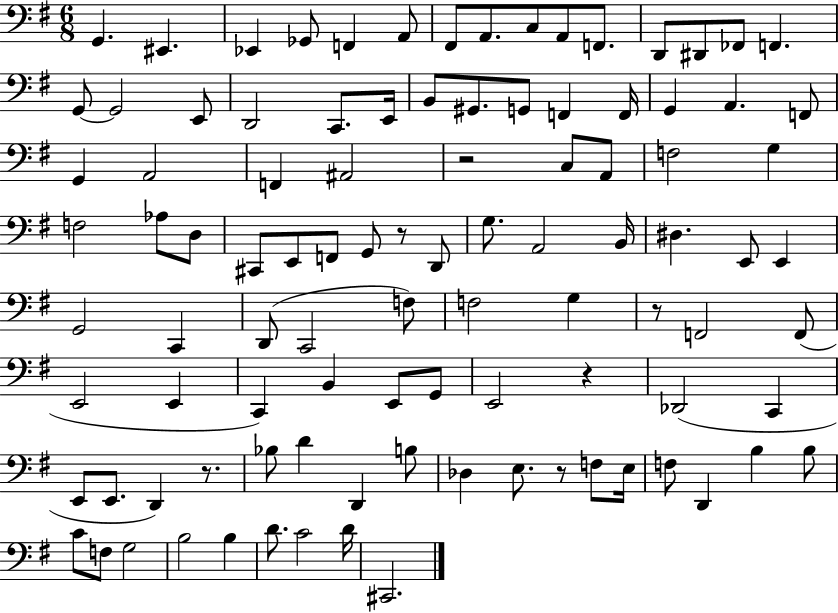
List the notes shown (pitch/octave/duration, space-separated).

G2/q. E#2/q. Eb2/q Gb2/e F2/q A2/e F#2/e A2/e. C3/e A2/e F2/e. D2/e D#2/e Fb2/e F2/q. G2/e G2/h E2/e D2/h C2/e. E2/s B2/e G#2/e. G2/e F2/q F2/s G2/q A2/q. F2/e G2/q A2/h F2/q A#2/h R/h C3/e A2/e F3/h G3/q F3/h Ab3/e D3/e C#2/e E2/e F2/e G2/e R/e D2/e G3/e. A2/h B2/s D#3/q. E2/e E2/q G2/h C2/q D2/e C2/h F3/e F3/h G3/q R/e F2/h F2/e E2/h E2/q C2/q B2/q E2/e G2/e E2/h R/q Db2/h C2/q E2/e E2/e. D2/q R/e. Bb3/e D4/q D2/q B3/e Db3/q E3/e. R/e F3/e E3/s F3/e D2/q B3/q B3/e C4/e F3/e G3/h B3/h B3/q D4/e. C4/h D4/s C#2/h.